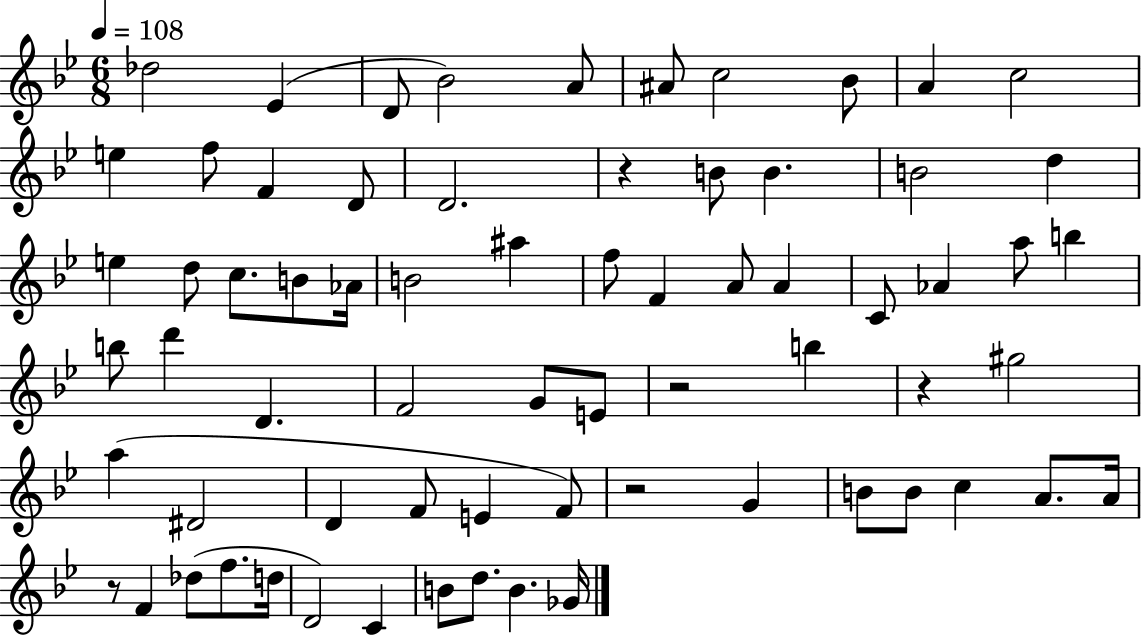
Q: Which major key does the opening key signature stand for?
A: Bb major